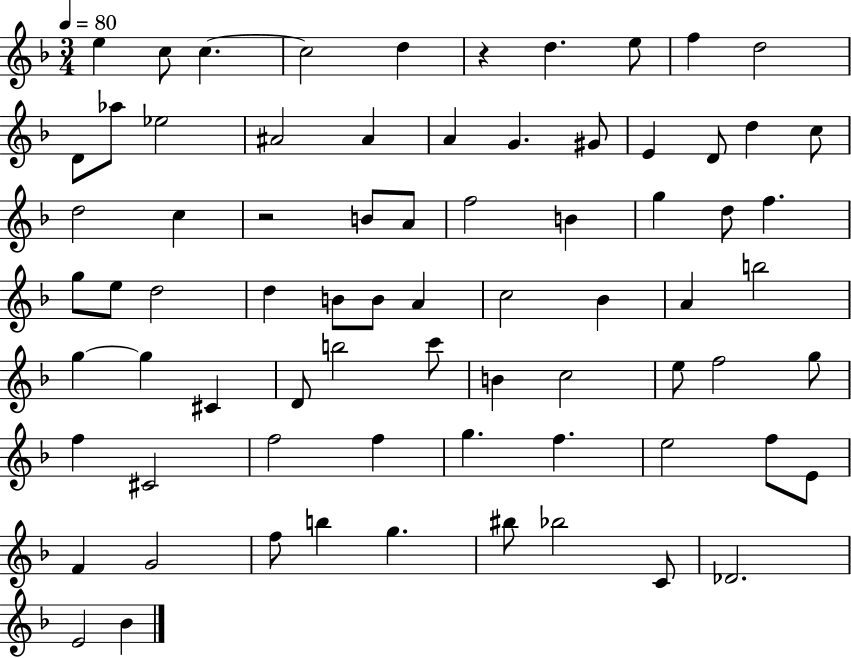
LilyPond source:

{
  \clef treble
  \numericTimeSignature
  \time 3/4
  \key f \major
  \tempo 4 = 80
  e''4 c''8 c''4.~ | c''2 d''4 | r4 d''4. e''8 | f''4 d''2 | \break d'8 aes''8 ees''2 | ais'2 ais'4 | a'4 g'4. gis'8 | e'4 d'8 d''4 c''8 | \break d''2 c''4 | r2 b'8 a'8 | f''2 b'4 | g''4 d''8 f''4. | \break g''8 e''8 d''2 | d''4 b'8 b'8 a'4 | c''2 bes'4 | a'4 b''2 | \break g''4~ g''4 cis'4 | d'8 b''2 c'''8 | b'4 c''2 | e''8 f''2 g''8 | \break f''4 cis'2 | f''2 f''4 | g''4. f''4. | e''2 f''8 e'8 | \break f'4 g'2 | f''8 b''4 g''4. | bis''8 bes''2 c'8 | des'2. | \break e'2 bes'4 | \bar "|."
}